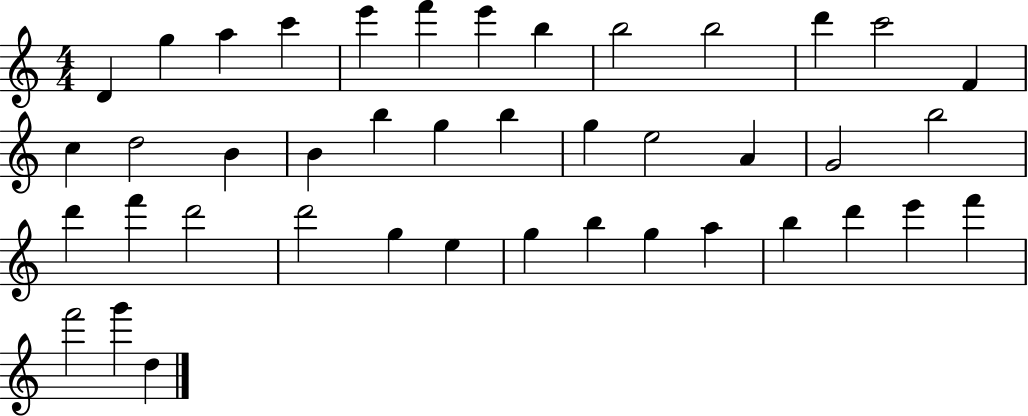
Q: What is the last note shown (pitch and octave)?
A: D5